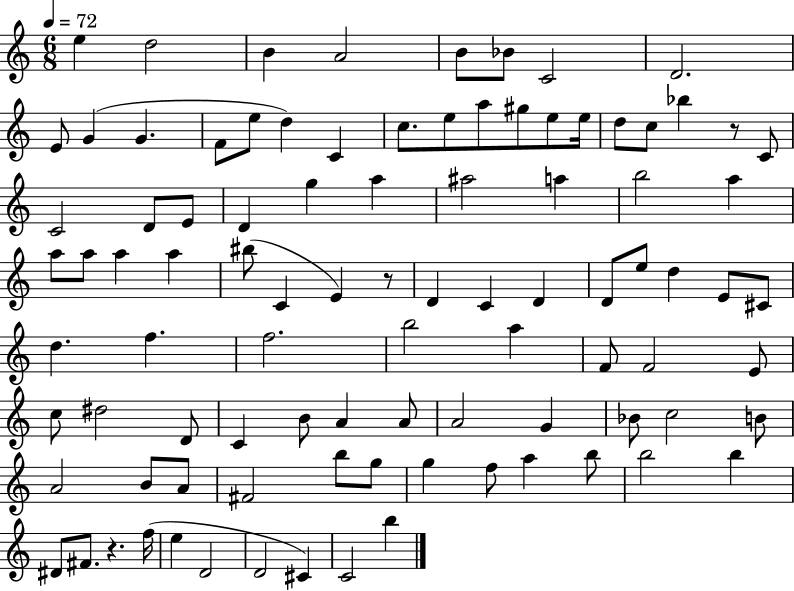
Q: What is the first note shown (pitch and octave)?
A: E5